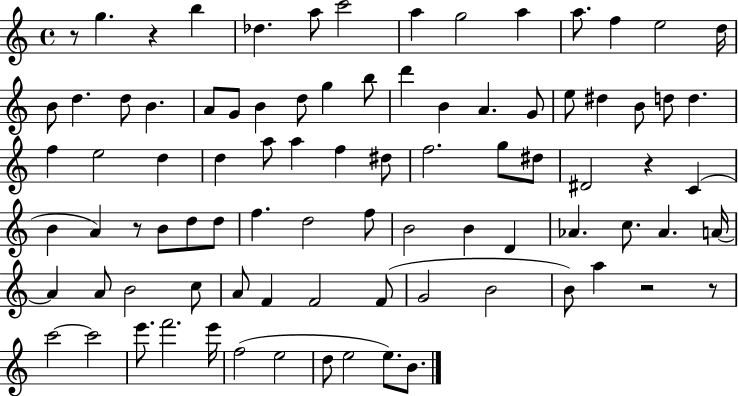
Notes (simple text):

R/e G5/q. R/q B5/q Db5/q. A5/e C6/h A5/q G5/h A5/q A5/e. F5/q E5/h D5/s B4/e D5/q. D5/e B4/q. A4/e G4/e B4/q D5/e G5/q B5/e D6/q B4/q A4/q. G4/e E5/e D#5/q B4/e D5/e D5/q. F5/q E5/h D5/q D5/q A5/e A5/q F5/q D#5/e F5/h. G5/e D#5/e D#4/h R/q C4/q B4/q A4/q R/e B4/e D5/e D5/e F5/q. D5/h F5/e B4/h B4/q D4/q Ab4/q. C5/e. Ab4/q. A4/s A4/q A4/e B4/h C5/e A4/e F4/q F4/h F4/e G4/h B4/h B4/e A5/q R/h R/e C6/h C6/h E6/e. F6/h. E6/s F5/h E5/h D5/e E5/h E5/e. B4/e.